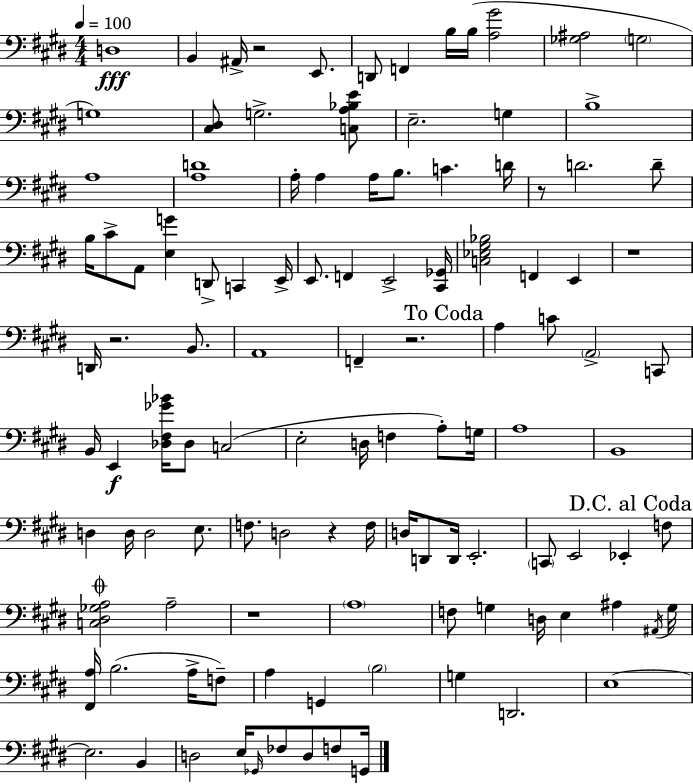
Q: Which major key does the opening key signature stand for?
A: E major